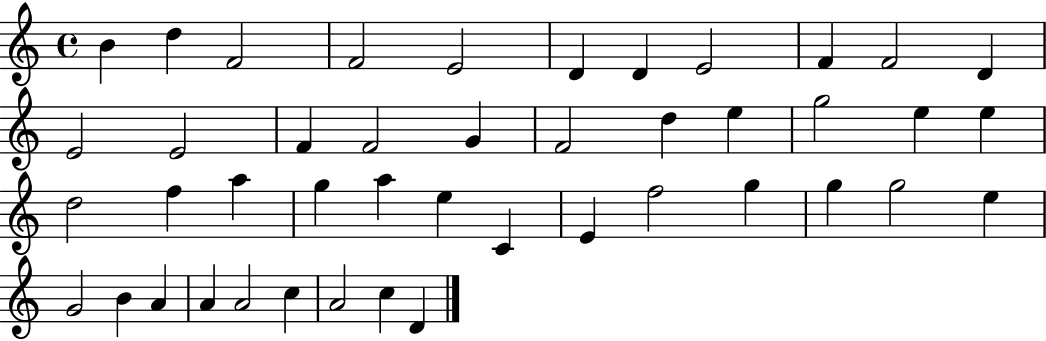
B4/q D5/q F4/h F4/h E4/h D4/q D4/q E4/h F4/q F4/h D4/q E4/h E4/h F4/q F4/h G4/q F4/h D5/q E5/q G5/h E5/q E5/q D5/h F5/q A5/q G5/q A5/q E5/q C4/q E4/q F5/h G5/q G5/q G5/h E5/q G4/h B4/q A4/q A4/q A4/h C5/q A4/h C5/q D4/q